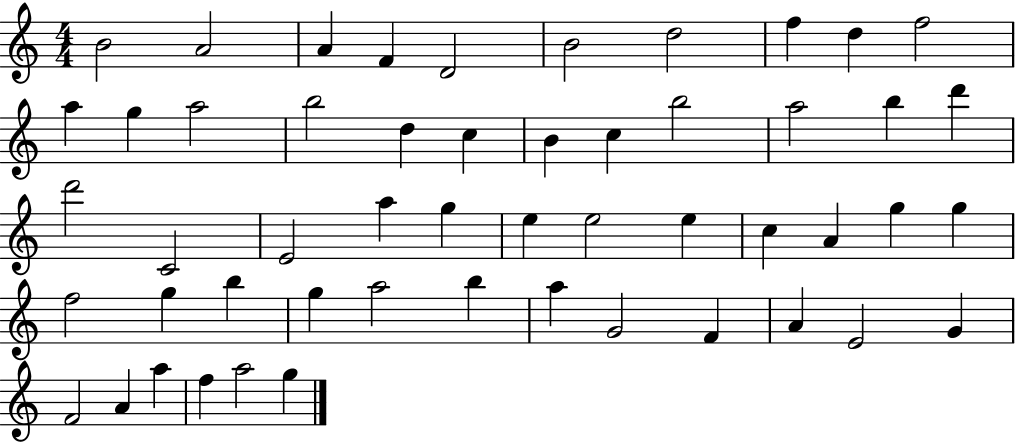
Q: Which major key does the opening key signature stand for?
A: C major